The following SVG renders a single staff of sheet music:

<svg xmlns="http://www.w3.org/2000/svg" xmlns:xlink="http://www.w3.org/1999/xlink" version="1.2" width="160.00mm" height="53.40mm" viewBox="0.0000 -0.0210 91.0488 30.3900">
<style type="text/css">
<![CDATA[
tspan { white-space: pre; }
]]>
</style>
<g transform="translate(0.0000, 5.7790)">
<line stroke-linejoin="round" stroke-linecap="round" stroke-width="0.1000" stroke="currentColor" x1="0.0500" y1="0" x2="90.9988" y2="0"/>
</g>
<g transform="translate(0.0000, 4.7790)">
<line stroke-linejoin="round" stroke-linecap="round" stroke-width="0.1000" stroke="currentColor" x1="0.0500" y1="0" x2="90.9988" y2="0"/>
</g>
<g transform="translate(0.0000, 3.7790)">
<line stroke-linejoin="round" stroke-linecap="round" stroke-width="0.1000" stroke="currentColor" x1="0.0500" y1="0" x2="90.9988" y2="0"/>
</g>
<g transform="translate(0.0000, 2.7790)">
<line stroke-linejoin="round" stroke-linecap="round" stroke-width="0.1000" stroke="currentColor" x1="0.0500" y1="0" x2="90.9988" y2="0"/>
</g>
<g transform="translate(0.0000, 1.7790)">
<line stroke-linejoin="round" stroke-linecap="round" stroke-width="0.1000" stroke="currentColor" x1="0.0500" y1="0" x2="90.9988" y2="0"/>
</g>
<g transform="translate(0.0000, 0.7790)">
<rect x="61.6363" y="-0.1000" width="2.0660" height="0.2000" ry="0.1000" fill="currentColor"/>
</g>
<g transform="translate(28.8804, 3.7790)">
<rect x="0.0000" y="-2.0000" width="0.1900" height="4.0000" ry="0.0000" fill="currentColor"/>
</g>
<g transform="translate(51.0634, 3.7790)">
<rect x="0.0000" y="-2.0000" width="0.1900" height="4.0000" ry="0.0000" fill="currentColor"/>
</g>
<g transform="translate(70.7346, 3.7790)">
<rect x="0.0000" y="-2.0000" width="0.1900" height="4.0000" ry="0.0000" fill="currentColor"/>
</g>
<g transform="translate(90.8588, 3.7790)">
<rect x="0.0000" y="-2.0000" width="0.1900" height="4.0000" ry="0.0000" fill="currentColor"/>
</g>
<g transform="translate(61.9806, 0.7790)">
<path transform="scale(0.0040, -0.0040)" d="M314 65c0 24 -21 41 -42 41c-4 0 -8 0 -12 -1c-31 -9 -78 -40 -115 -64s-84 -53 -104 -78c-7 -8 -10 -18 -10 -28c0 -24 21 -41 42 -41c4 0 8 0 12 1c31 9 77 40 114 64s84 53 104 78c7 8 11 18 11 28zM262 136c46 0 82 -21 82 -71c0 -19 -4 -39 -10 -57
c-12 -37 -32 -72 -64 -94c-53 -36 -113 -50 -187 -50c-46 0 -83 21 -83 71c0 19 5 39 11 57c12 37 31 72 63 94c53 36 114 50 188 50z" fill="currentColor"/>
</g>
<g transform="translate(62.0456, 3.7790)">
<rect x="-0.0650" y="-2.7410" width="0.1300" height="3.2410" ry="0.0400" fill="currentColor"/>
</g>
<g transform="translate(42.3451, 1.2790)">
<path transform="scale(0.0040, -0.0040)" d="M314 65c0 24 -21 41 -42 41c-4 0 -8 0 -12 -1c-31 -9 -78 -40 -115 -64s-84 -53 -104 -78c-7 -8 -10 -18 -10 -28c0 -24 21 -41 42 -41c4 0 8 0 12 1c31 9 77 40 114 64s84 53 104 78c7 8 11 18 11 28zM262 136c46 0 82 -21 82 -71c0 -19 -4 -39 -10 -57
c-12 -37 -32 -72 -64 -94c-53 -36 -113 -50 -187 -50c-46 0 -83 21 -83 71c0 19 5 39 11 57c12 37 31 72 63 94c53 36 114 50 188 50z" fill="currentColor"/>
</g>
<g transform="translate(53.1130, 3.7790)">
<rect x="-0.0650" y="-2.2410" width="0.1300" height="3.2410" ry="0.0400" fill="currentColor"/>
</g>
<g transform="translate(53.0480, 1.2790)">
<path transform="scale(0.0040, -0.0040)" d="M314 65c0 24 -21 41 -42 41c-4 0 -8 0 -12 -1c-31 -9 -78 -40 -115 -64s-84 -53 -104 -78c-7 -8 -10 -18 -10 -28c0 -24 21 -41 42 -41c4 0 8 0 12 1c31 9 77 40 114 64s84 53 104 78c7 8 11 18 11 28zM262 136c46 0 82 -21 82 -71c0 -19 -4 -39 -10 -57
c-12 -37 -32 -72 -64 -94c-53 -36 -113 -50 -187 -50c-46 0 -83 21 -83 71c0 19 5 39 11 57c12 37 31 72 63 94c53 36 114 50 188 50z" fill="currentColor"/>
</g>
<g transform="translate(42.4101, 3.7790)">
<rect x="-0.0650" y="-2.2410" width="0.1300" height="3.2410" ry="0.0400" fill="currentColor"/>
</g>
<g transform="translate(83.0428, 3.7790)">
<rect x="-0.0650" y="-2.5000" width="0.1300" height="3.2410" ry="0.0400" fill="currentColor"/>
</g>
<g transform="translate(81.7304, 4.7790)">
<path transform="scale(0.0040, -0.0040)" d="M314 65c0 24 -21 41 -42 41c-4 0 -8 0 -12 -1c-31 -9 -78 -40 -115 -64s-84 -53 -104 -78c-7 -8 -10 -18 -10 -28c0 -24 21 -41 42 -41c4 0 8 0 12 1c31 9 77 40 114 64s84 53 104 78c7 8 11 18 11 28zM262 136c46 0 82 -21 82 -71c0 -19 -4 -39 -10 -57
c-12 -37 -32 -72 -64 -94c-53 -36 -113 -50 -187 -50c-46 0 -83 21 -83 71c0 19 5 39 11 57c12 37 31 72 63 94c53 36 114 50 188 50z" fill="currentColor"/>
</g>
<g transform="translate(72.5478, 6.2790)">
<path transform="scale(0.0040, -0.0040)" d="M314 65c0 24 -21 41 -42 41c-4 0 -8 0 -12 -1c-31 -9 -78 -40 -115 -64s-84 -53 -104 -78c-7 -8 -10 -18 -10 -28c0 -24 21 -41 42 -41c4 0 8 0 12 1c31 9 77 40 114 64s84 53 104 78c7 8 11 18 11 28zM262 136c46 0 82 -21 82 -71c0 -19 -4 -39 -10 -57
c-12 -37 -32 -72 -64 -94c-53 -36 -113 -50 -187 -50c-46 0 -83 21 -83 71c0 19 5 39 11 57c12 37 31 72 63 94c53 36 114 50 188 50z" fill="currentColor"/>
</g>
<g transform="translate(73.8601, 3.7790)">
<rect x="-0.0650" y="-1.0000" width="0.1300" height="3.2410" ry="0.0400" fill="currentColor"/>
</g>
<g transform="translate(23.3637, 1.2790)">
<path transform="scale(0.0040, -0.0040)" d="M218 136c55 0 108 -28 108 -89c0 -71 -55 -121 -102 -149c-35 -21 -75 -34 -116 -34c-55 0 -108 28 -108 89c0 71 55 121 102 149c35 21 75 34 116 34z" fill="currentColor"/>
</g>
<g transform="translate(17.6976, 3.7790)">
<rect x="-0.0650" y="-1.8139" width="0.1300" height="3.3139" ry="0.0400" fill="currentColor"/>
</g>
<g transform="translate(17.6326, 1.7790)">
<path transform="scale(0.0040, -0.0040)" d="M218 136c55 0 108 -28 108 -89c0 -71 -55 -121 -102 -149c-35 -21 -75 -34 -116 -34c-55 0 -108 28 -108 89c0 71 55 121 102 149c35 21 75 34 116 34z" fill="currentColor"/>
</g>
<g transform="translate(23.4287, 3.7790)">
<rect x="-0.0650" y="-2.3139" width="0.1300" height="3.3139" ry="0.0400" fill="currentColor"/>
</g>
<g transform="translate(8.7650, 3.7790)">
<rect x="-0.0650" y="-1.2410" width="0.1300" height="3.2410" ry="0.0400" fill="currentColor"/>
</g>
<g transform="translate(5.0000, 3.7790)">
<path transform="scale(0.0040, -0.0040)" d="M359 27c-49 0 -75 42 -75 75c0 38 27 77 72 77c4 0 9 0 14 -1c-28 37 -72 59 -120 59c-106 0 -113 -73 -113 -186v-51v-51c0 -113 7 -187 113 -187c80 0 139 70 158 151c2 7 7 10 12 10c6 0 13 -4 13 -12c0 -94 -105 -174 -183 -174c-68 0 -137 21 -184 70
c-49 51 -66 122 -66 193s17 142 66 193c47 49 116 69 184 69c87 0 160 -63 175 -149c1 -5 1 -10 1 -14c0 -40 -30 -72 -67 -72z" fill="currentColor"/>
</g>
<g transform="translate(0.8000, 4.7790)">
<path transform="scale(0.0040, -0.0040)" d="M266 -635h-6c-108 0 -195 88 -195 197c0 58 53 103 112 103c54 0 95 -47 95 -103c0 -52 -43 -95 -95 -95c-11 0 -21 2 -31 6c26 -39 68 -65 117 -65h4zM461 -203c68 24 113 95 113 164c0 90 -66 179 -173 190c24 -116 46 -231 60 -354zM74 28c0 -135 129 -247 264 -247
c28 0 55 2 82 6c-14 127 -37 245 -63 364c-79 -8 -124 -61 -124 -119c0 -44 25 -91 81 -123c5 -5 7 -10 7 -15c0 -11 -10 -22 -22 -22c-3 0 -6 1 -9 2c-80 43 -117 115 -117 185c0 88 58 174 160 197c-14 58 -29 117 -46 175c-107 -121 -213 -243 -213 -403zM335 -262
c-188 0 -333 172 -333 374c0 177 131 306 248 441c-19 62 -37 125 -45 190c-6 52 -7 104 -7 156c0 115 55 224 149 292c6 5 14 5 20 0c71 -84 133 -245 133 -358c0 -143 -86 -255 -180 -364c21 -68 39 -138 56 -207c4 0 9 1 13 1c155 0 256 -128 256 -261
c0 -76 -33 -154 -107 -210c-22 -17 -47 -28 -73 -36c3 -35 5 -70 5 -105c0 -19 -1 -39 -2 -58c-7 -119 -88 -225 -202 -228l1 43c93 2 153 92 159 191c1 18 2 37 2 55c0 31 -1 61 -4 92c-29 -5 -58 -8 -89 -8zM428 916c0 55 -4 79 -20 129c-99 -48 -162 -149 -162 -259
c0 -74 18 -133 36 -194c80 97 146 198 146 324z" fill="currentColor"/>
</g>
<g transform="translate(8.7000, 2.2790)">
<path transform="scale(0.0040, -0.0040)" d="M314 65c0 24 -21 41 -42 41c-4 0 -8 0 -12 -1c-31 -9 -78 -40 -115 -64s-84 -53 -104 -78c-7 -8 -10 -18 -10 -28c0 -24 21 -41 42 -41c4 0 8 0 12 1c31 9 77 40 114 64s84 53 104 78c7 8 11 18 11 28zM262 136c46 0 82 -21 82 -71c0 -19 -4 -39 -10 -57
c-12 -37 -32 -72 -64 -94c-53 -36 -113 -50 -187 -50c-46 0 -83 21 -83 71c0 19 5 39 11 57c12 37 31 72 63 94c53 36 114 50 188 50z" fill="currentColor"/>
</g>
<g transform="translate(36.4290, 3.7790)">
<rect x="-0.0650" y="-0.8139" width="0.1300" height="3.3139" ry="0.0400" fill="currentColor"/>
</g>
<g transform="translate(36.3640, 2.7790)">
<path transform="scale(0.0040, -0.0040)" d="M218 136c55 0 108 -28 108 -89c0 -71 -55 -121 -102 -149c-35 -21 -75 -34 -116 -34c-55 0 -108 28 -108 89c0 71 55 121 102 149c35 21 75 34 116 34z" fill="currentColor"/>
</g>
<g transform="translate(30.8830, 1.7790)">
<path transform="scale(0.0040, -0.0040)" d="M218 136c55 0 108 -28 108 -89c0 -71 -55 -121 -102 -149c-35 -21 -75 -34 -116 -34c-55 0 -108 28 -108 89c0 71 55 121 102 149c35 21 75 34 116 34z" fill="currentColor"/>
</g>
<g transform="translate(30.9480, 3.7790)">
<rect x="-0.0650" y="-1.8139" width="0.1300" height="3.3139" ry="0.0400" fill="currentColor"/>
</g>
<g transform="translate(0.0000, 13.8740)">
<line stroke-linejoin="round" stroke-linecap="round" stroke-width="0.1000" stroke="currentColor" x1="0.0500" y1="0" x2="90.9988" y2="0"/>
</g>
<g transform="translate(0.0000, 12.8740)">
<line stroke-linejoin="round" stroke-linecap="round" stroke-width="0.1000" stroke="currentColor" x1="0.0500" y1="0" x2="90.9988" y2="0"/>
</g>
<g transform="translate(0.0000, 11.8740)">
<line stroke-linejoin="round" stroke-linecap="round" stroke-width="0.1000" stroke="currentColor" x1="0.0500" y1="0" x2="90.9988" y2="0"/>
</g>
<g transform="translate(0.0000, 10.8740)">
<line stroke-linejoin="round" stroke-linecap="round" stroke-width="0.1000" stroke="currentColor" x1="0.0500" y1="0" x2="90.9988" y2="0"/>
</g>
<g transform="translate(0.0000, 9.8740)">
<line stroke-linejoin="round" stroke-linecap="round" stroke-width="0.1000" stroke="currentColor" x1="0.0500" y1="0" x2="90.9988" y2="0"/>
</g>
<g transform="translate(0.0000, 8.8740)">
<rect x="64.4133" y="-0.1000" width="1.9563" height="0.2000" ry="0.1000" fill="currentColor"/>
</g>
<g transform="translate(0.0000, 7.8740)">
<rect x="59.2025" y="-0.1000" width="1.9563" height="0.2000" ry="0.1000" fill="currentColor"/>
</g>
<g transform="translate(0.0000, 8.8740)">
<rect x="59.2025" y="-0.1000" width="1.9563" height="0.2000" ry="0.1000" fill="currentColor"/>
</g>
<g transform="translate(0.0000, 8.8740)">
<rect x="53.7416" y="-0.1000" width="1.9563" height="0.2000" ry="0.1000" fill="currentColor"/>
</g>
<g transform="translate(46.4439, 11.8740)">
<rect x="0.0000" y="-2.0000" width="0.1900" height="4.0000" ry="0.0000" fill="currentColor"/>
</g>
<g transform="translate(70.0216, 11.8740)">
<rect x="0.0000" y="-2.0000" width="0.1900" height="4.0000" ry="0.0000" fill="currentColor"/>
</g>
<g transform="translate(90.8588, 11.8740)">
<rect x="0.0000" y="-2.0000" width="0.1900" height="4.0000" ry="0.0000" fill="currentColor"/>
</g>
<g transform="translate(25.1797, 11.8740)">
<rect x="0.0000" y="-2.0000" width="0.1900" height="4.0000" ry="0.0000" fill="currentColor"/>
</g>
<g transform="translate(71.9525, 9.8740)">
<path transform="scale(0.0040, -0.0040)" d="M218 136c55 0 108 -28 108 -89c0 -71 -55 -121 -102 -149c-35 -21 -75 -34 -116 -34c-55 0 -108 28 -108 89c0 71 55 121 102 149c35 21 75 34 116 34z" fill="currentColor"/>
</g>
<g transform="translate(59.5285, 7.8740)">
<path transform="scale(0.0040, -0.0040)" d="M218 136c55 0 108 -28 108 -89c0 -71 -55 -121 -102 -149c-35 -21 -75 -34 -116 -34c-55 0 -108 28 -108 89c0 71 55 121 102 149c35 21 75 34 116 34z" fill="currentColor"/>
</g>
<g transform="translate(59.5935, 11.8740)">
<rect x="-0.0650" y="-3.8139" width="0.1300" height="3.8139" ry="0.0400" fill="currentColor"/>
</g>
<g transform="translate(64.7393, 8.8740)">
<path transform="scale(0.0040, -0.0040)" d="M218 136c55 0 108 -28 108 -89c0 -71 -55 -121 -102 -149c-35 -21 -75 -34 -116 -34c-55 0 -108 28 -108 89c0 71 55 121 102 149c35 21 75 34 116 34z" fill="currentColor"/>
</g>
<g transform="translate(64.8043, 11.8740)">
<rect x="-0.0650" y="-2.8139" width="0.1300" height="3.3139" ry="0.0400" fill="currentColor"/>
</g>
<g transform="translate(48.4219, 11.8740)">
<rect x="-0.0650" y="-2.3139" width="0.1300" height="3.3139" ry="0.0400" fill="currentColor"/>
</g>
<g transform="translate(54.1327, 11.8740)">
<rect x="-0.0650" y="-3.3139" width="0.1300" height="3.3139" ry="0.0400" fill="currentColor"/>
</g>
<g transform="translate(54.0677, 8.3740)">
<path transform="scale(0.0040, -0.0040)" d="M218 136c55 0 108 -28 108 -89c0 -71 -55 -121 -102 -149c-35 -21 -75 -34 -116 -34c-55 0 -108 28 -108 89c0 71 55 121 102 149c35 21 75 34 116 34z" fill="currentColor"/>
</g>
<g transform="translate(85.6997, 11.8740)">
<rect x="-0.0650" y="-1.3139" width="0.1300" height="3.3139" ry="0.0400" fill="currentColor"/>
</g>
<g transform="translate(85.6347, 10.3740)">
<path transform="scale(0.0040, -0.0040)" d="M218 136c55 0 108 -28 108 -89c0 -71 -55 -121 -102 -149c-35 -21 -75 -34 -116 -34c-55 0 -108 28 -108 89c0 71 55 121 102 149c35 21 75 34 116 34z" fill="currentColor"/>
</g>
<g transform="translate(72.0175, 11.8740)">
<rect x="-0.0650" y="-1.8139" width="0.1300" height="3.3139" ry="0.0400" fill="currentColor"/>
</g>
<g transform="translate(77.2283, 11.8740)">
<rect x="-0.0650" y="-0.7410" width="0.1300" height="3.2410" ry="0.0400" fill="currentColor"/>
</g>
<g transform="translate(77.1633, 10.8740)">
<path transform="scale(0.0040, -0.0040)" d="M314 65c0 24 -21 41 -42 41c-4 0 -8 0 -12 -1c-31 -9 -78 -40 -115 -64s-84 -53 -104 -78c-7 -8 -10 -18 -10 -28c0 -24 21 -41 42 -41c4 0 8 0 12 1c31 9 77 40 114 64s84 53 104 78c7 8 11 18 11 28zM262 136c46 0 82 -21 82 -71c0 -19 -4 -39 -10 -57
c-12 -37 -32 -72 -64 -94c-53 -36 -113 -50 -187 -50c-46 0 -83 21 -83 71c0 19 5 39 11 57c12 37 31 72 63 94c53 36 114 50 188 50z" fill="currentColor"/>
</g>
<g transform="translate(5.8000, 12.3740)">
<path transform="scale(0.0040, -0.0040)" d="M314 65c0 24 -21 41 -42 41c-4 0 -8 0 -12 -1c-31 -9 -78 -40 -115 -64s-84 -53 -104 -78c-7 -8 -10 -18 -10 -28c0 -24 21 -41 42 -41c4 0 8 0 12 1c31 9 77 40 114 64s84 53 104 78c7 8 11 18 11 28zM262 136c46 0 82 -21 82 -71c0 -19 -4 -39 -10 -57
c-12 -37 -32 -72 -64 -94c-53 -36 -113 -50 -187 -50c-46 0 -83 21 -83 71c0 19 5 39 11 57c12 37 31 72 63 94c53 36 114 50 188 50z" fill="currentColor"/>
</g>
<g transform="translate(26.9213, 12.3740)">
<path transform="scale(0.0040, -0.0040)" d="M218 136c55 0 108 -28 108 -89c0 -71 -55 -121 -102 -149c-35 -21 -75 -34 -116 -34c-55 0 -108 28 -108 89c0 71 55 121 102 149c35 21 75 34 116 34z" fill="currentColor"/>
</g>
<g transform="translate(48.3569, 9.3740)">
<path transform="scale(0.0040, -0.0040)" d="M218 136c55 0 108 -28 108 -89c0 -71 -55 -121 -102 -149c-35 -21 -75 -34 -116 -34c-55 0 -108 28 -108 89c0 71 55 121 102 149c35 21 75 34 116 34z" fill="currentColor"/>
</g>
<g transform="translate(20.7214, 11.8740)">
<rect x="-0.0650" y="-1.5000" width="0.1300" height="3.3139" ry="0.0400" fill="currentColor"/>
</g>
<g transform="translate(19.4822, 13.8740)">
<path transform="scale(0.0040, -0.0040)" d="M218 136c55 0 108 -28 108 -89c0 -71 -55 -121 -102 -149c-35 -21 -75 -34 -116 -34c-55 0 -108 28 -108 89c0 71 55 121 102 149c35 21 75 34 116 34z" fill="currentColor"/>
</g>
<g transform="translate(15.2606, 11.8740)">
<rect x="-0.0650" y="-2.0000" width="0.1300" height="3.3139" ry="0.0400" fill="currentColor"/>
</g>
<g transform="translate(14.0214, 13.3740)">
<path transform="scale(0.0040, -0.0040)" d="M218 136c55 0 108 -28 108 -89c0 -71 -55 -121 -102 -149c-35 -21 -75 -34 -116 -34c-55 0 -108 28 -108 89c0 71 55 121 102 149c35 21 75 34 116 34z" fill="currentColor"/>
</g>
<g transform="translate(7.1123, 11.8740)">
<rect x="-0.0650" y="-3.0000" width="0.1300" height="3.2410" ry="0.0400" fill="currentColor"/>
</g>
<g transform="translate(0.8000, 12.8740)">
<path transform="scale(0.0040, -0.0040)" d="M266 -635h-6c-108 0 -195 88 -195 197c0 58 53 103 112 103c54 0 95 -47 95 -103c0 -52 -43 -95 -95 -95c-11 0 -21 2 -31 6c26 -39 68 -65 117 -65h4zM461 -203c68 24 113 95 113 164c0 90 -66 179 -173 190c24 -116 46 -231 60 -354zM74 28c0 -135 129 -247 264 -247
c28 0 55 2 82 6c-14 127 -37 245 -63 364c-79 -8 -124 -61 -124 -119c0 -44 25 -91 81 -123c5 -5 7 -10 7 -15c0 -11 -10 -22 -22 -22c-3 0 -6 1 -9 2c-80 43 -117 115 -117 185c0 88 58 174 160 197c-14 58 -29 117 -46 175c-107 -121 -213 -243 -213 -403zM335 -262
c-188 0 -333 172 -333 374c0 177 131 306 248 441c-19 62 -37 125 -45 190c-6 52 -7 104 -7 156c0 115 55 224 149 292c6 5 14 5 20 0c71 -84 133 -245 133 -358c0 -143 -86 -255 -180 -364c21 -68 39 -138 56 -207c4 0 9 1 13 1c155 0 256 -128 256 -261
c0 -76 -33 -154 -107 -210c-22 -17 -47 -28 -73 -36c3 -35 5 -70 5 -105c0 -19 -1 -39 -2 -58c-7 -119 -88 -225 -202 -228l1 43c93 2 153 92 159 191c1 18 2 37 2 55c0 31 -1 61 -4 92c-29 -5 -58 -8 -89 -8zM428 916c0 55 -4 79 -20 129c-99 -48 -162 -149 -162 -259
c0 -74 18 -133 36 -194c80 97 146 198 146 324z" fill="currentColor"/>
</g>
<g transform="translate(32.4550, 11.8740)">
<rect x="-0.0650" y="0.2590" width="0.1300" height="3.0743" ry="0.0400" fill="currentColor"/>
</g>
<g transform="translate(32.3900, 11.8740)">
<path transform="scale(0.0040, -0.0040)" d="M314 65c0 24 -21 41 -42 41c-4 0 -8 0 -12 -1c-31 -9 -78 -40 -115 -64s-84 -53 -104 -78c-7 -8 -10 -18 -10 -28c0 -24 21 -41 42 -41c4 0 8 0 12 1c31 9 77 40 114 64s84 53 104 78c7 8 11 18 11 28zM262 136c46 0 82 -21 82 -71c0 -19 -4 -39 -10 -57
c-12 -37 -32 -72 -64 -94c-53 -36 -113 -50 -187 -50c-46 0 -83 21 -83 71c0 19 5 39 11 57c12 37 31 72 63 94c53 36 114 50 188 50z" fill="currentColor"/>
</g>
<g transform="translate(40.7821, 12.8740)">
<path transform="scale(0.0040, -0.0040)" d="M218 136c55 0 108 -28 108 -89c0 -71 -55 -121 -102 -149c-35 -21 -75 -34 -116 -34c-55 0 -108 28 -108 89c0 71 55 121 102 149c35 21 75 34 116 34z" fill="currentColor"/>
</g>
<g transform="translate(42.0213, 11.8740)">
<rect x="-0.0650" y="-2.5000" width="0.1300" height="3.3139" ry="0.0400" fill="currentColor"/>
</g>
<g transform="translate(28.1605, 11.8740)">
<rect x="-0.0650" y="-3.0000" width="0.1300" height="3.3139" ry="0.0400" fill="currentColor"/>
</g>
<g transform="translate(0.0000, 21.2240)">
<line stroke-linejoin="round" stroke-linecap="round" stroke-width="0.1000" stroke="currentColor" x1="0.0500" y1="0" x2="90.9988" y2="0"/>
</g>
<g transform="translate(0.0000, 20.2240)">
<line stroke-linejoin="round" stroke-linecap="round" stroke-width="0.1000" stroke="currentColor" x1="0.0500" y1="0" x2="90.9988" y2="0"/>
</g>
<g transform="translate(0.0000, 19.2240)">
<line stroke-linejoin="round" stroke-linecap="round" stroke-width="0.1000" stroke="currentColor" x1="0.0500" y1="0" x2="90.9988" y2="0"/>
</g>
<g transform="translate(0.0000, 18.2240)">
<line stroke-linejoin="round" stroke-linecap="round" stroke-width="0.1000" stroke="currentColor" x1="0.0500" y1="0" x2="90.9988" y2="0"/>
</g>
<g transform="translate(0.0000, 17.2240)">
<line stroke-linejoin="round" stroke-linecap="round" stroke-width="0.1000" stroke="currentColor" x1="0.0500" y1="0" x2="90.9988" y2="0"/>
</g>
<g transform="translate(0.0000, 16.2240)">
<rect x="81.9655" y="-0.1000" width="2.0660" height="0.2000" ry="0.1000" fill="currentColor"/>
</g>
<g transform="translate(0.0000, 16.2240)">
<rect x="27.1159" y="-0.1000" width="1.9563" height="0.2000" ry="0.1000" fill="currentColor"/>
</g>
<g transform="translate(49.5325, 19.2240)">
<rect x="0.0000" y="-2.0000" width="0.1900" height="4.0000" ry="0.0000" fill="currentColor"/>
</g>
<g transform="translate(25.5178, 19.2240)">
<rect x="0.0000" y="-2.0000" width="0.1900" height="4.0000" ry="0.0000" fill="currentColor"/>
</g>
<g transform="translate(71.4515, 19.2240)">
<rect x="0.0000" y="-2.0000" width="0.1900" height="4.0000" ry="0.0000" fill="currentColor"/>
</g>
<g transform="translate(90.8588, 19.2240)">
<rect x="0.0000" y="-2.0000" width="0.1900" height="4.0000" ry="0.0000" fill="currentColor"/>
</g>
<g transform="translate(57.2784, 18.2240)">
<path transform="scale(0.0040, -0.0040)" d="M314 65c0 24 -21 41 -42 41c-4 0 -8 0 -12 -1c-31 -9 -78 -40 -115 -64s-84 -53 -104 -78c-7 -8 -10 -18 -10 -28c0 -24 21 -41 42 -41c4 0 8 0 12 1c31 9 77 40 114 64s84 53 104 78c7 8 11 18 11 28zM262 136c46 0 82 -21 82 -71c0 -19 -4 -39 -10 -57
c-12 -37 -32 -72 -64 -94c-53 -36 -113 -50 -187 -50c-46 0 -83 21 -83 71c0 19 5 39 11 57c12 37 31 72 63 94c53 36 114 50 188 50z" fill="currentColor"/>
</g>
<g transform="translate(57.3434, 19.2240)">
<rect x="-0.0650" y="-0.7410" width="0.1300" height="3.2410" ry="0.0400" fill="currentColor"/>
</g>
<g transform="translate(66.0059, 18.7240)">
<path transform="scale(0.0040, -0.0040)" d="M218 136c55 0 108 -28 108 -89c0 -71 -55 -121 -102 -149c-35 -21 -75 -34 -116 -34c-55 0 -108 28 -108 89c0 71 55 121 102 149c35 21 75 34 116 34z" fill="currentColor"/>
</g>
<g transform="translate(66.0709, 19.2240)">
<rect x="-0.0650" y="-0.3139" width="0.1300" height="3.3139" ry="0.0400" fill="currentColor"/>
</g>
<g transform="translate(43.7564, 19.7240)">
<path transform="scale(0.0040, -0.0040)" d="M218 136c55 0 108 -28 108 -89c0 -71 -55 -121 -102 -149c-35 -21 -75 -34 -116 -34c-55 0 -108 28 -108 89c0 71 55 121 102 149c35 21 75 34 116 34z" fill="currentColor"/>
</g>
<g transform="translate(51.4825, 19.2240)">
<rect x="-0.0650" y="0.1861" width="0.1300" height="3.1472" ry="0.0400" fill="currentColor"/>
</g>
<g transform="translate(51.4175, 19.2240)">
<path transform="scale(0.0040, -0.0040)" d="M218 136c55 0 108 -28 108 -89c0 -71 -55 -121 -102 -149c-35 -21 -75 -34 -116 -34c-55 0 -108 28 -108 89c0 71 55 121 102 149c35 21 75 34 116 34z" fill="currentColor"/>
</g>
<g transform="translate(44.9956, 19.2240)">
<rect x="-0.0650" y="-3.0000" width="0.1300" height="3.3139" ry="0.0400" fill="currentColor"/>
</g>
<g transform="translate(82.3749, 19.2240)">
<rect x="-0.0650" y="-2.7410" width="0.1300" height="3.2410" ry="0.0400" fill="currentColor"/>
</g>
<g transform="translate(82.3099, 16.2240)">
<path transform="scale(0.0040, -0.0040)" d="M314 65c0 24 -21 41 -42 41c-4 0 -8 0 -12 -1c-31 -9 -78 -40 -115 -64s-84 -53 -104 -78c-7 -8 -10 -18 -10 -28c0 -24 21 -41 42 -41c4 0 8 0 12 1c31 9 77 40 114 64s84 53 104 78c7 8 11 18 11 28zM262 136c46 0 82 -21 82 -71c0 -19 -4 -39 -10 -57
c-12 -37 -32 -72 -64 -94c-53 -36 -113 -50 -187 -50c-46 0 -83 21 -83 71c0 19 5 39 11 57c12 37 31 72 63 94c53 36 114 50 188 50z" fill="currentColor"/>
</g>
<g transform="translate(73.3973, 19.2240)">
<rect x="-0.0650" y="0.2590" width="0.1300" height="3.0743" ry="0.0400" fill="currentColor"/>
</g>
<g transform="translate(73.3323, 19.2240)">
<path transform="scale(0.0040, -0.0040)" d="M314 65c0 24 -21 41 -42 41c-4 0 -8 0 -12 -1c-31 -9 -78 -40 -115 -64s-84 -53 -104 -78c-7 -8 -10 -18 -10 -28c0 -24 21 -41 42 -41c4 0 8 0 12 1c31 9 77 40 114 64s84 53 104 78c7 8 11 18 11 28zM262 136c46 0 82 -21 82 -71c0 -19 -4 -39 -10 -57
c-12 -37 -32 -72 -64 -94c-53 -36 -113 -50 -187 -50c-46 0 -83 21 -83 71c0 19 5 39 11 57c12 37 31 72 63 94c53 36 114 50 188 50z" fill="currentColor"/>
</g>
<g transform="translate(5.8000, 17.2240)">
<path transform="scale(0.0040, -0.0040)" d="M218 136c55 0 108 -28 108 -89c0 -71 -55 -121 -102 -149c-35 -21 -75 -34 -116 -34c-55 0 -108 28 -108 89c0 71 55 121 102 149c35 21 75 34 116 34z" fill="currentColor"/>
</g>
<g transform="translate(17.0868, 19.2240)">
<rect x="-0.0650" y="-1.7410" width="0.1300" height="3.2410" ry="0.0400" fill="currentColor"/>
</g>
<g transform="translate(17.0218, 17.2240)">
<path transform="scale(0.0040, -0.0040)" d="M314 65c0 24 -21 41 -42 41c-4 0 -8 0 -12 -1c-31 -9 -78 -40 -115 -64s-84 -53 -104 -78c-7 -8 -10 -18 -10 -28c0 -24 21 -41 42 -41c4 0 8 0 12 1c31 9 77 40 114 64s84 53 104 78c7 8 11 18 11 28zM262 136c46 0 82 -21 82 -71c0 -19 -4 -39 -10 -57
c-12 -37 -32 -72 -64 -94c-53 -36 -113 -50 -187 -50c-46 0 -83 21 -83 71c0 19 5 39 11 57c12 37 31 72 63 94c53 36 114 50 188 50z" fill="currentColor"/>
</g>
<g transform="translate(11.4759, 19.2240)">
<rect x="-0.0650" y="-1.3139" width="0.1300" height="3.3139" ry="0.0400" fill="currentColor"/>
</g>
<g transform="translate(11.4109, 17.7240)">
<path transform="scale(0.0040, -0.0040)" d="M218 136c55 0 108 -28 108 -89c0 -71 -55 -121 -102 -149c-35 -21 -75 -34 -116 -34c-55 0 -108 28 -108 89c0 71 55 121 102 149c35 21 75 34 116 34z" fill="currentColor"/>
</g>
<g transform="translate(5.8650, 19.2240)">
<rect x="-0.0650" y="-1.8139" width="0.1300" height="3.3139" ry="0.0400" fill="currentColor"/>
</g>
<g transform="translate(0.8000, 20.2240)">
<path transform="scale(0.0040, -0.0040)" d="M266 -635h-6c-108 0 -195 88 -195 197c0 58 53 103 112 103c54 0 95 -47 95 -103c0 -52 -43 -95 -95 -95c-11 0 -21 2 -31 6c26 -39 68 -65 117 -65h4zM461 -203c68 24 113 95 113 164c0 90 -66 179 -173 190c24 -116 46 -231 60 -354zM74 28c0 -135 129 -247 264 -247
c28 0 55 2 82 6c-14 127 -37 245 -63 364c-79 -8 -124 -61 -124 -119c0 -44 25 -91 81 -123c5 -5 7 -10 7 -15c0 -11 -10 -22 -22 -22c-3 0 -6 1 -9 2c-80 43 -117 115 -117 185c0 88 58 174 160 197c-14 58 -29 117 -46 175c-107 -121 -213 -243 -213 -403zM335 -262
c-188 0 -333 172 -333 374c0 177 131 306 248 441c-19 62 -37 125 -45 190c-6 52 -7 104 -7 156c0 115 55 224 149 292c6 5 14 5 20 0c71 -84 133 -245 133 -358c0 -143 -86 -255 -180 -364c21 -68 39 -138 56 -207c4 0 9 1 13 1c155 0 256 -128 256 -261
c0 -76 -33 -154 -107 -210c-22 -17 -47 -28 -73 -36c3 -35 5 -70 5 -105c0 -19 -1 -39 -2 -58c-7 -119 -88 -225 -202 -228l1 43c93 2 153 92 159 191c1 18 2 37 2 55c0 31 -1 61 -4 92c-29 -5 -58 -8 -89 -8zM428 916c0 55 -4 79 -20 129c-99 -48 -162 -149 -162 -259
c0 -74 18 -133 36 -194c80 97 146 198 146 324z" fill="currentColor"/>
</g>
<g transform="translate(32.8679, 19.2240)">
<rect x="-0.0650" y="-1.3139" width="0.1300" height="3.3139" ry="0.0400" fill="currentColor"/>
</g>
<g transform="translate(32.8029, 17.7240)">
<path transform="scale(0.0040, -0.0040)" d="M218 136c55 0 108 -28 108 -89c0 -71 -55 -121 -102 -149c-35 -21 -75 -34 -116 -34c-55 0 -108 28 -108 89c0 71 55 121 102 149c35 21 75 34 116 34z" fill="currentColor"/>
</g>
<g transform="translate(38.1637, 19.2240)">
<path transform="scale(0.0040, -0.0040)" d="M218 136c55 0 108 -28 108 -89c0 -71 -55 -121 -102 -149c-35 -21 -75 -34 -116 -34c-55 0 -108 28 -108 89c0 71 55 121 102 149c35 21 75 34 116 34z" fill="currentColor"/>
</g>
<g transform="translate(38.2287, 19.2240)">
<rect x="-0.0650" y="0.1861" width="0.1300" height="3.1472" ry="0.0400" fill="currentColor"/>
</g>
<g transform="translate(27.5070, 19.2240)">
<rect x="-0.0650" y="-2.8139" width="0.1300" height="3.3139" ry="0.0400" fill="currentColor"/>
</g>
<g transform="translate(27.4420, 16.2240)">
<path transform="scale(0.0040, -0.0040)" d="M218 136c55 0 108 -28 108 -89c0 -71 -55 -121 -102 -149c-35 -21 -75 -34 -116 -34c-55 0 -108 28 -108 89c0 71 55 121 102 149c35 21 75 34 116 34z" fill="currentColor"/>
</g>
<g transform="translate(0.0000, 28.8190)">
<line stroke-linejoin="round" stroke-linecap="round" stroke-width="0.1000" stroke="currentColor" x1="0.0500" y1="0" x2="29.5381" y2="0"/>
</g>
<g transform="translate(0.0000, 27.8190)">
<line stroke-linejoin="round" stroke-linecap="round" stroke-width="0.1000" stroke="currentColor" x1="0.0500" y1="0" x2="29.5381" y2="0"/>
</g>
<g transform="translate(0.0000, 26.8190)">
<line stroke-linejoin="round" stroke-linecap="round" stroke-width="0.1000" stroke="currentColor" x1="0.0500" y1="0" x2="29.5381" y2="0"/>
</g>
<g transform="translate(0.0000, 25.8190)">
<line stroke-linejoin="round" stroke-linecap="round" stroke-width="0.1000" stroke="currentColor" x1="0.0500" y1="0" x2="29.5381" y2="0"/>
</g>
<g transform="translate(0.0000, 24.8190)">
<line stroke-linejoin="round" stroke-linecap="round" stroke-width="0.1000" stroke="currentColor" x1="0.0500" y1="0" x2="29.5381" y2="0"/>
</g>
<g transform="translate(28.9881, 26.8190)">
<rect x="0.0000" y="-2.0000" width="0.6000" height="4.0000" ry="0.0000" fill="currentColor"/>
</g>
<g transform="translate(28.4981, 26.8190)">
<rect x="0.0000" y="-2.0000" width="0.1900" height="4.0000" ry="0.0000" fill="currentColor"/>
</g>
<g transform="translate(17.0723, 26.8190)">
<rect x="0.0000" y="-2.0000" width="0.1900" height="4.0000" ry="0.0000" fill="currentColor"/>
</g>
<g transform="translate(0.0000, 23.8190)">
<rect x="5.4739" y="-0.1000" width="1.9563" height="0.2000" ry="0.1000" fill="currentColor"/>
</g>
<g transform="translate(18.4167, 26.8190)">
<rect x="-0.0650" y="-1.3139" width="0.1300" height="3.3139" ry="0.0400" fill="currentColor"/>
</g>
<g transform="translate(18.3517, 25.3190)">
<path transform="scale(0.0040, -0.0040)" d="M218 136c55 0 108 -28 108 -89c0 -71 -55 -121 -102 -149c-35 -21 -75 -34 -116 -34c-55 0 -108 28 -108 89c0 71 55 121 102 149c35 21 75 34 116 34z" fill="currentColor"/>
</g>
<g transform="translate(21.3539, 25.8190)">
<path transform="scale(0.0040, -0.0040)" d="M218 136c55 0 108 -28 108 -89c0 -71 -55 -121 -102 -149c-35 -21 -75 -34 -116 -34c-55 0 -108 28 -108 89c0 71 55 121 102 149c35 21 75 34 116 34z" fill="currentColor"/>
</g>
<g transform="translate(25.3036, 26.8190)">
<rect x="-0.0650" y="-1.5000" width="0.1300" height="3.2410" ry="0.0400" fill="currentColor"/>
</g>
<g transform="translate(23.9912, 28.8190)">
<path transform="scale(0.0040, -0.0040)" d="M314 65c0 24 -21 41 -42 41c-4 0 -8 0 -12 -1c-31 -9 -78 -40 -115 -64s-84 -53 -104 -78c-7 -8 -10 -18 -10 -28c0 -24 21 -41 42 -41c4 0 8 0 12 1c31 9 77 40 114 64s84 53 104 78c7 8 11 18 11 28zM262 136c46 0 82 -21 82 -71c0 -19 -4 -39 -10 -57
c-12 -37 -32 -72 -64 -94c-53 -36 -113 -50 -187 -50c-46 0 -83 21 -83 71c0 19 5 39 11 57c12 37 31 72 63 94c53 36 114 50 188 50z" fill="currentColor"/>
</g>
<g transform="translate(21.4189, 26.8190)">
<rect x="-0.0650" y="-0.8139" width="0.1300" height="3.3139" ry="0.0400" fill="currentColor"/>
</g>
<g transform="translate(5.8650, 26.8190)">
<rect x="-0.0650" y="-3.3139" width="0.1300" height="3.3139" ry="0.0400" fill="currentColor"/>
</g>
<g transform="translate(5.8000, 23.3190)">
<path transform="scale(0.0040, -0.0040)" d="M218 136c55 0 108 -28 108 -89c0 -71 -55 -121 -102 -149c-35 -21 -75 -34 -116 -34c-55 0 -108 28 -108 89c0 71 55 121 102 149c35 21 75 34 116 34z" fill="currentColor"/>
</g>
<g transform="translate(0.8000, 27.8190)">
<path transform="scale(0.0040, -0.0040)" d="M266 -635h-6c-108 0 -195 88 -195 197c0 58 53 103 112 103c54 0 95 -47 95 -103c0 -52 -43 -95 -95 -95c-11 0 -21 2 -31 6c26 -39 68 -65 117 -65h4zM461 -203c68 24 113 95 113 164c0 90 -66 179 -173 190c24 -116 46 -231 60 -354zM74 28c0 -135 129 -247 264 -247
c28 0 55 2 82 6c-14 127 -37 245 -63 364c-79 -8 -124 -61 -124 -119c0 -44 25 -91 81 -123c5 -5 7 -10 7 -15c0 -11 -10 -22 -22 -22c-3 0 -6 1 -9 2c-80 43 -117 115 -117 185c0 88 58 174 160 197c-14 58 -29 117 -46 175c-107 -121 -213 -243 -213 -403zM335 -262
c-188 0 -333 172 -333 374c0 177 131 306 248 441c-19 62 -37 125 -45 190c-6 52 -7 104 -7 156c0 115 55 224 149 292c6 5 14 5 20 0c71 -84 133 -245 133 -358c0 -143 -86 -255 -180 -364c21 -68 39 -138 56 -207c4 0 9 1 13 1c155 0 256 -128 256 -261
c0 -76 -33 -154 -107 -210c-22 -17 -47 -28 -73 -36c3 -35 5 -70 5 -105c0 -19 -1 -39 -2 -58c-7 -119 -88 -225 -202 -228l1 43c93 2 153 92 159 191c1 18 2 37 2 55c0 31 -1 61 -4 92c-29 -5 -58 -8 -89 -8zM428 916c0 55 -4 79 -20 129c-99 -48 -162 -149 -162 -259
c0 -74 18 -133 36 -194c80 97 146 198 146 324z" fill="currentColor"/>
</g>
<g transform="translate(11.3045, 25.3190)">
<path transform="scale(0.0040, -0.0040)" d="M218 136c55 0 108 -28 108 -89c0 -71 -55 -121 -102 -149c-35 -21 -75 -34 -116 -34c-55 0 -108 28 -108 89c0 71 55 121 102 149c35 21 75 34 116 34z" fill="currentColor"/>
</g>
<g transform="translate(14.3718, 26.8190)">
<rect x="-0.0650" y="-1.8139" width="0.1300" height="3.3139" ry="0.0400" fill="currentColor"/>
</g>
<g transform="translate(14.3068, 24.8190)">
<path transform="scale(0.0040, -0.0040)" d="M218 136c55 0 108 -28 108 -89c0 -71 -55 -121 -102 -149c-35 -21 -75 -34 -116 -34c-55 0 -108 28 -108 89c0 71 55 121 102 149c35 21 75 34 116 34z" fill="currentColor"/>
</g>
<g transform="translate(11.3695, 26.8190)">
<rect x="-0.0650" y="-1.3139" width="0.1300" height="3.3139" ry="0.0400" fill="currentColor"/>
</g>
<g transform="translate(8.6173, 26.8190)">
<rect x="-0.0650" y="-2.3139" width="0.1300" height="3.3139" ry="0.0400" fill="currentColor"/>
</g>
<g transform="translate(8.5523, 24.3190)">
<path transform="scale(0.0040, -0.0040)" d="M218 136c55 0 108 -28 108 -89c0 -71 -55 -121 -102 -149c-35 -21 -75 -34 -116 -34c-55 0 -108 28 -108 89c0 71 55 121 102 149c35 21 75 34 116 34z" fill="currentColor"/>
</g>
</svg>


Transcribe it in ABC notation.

X:1
T:
M:C
L:1/8
K:C
e4 f2 g2 | f2 d2 g4 | g4 a4 | D4 G4 |
A4 F2 E2 | A2 B4 G2 | g2 b2 c'2 a2 | f2 d4 e2 |
f2 e2 f4 | a2 e2 B2 A2 | B2 d4 c2 | B4 a4 |
b2 g2 e2 f2 | e2 d2 E4 |]